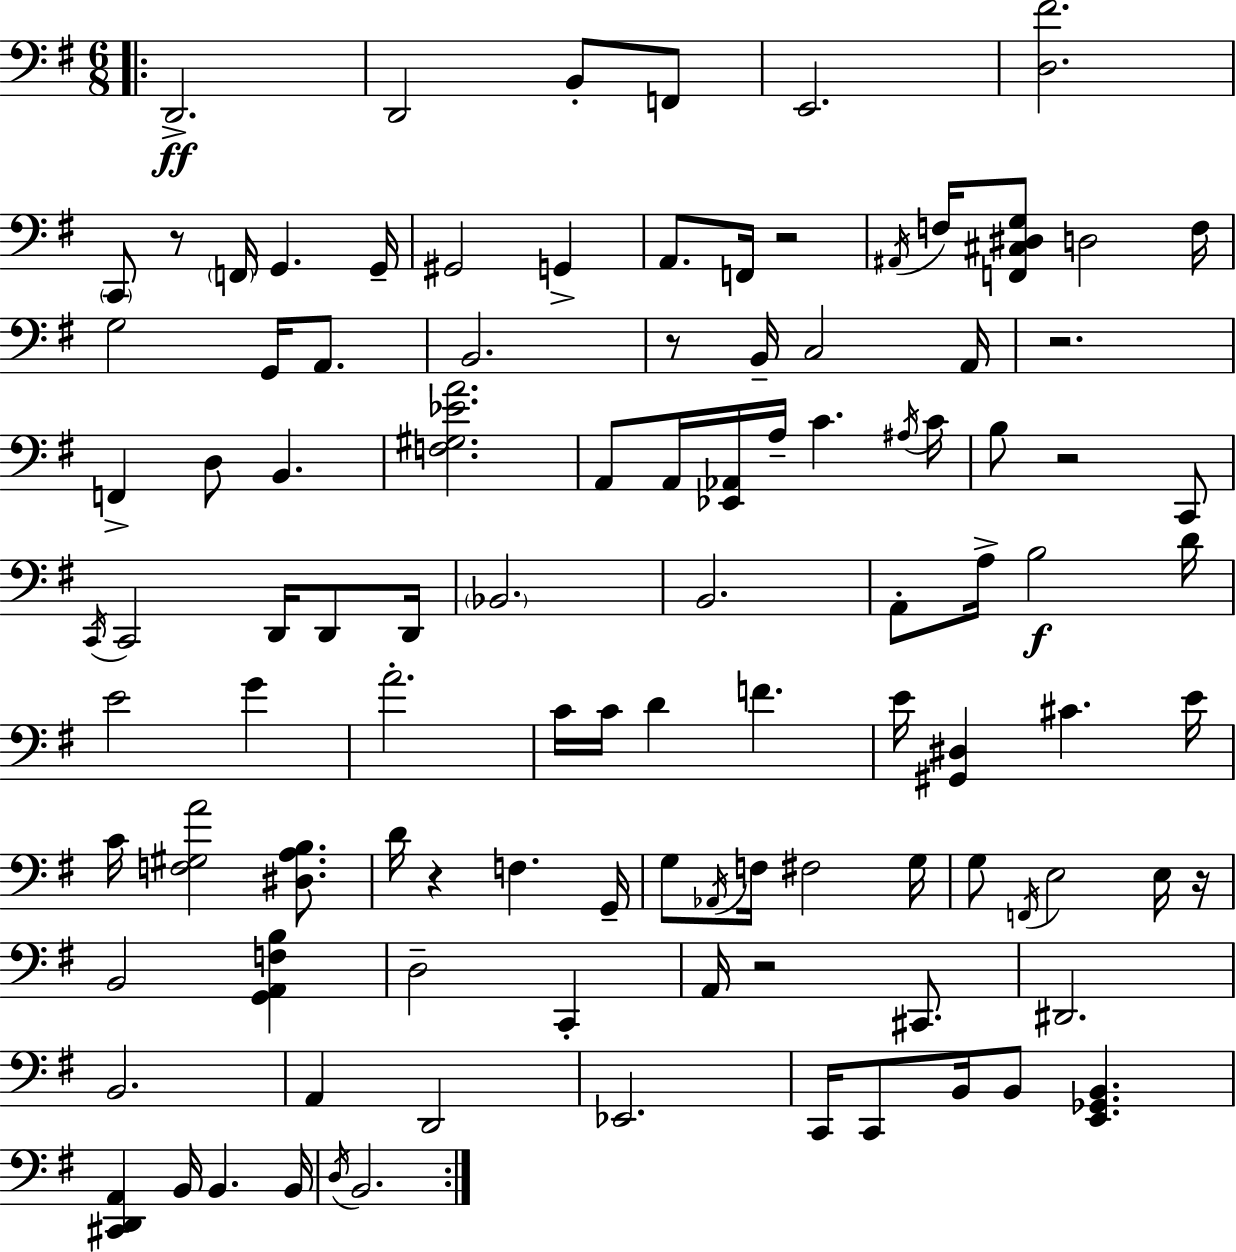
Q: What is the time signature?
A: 6/8